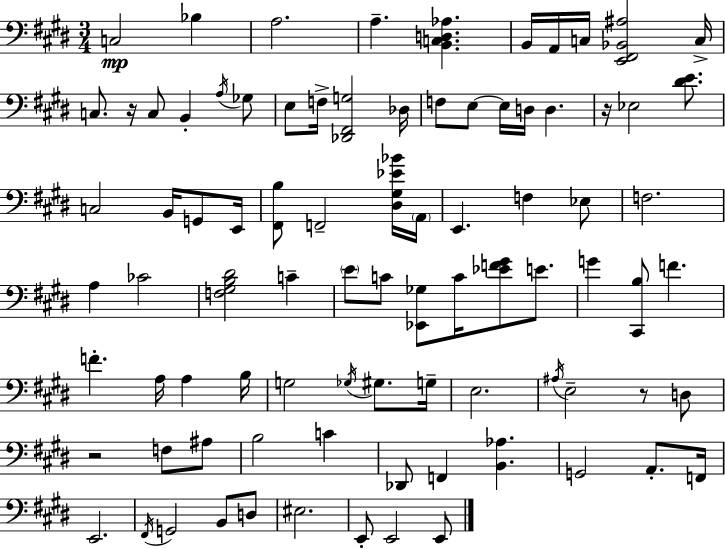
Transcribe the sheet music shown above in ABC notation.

X:1
T:
M:3/4
L:1/8
K:E clef=bass
!mp!=C,4 _B,2 | A,6 | !tenuto!A,3 [B,,=C,=D,_A,]3 | B,,/2 A,,/2 =C,/2 [E,,F,,_B,,^A,]4 !accent!=C,/2 |
=C,3/2 z/2 =C, .B,,2 {/A,/2} _G, | E, !accent!=F,/2 [_D,,^F,,=G,]4 _D,/2 | =F, E,- E,/2 =D,/2 =D,3 | z/2 _E,4 [D=E]3/2 |
=C,4 B,,/2 =G,, E,,/2 | [F,,B,] !tenuto!=F,,4 [D,G,_E_B]/2 A,,/2 | E,,3 =F,2 _E, | =F,6 |
A,2 _C4 | [=F,G,B,D]4 !tenuto!=C2 | E =C [_E,,_G,] =C/2 [_E=F^G] =E3/2 | =G2 [C,,B,] =F3 |
.=F3 A,/2 A,2 B,/2 | =G,4 {/_G,/2} ^G,3/2 !tenuto!=G,/2 | E,6 | {/^A,/2} !tenuto!E,4 z =D, |
z4 =F, ^A, | B,4 =C2 | _D,, =F,,2 [B,,_A,]3 | =G,,4 .A,,3/2 =F,,/2 |
E,,6 | {/F,,/2} =G,,4 B,, =D, | ^E,6 | .E,, E,,4 E,, |]